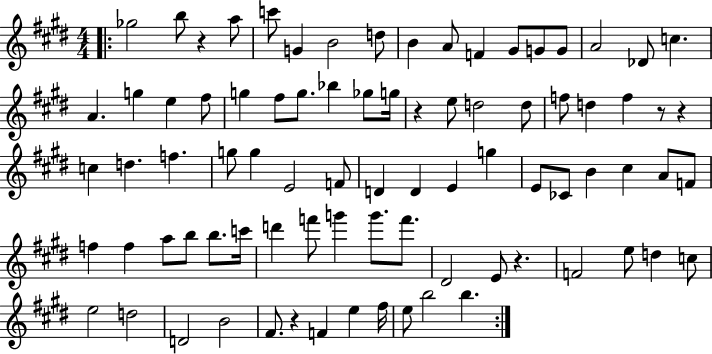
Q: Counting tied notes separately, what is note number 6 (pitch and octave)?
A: B4